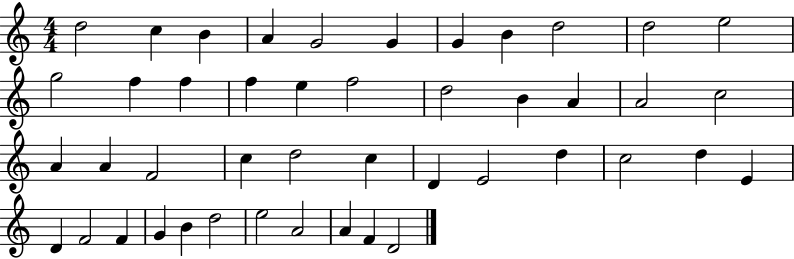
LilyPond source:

{
  \clef treble
  \numericTimeSignature
  \time 4/4
  \key c \major
  d''2 c''4 b'4 | a'4 g'2 g'4 | g'4 b'4 d''2 | d''2 e''2 | \break g''2 f''4 f''4 | f''4 e''4 f''2 | d''2 b'4 a'4 | a'2 c''2 | \break a'4 a'4 f'2 | c''4 d''2 c''4 | d'4 e'2 d''4 | c''2 d''4 e'4 | \break d'4 f'2 f'4 | g'4 b'4 d''2 | e''2 a'2 | a'4 f'4 d'2 | \break \bar "|."
}